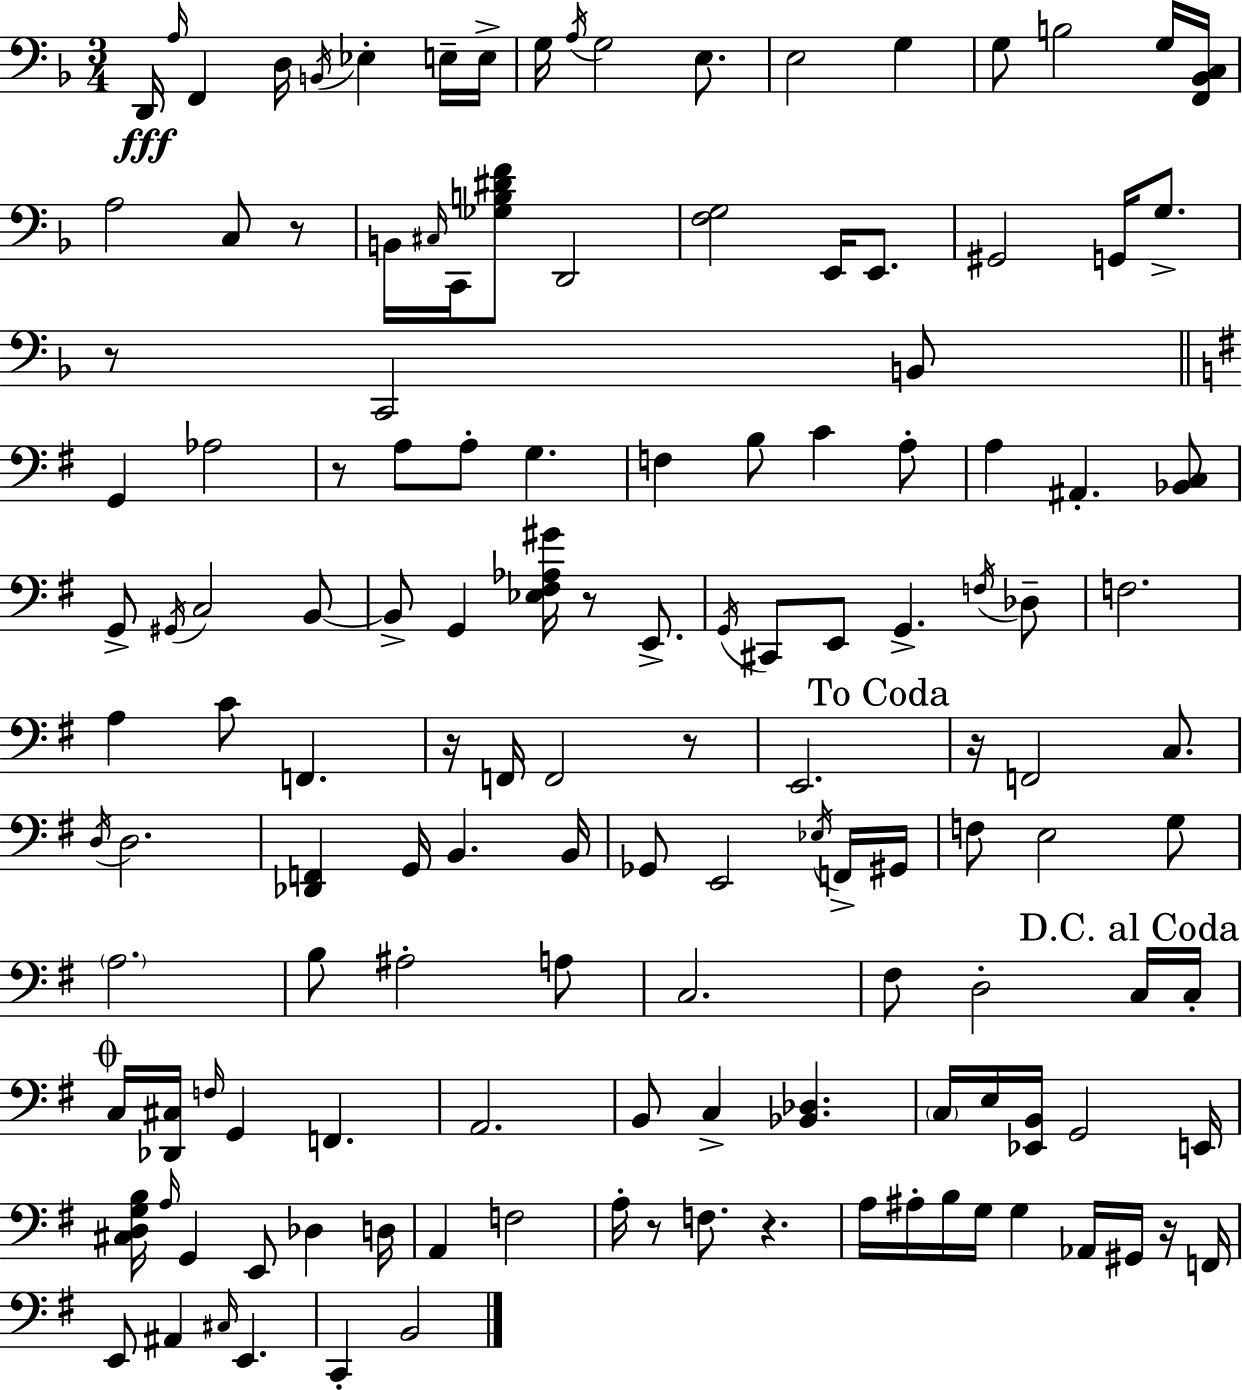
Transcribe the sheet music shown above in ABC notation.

X:1
T:
M:3/4
L:1/8
K:Dm clef=bass
!fff!D,,/2 {A,/2} F,,2 D,/2 {/=B,,/2} ._E,2 !tenuto!=E,/2 !accent!=E,/2 | G,/2 {/A,/2} G,4 E,3/2 | E,4 G,2 | G, =B,4 G,/2 [F,,_B,,C,]/2 |
A,4 C, z | =B,,/2 {^C,/2} =C,,/2 [_G,=B,^DF] =D,,4 | [F,G,]4 E,,/2 E,,3/2 | ^G,,4 =G,,/2 !accent!=G,3/2 |
z C,,4 =B,, ||
K:Em clef=bass
G,,2 _A,4 | z A, .A, G,3 | =F,2 B, C2 .A, | A,2 .^A,,3 [_B,,C,] |
!accent!G,, {/^G,,/2} C,4 B,,- | !accent!B,, G,,2 [_E,F,_A,^G]/2 z !accent!=E,,3/2 | {/G,,/2} ^C,, E,, !accent!G,,3 {/=F,/2} !tenuto!_D, | =F,6 |
A,2 C =F,,3 | z/2 =F,,/2 =F,,4 z | E,,6 "^To Coda"| z/2 =F,,4 C,3/2 |
{/D,/2} D,6 | [_D,,=F,,]2 G,,/2 B,,3 B,,/2 | _G,, E,,4 {/_E,/2} !accent!=F,,/2 ^G,,/2 | =F, E,4 G, |
A,6 | B, .^A,4 =A, | C,6 | F, .D,4 C,/2 .C,/2 "^D.C. al Coda"|
!coda!C,/2 [_D,,^C,]/2 {=F,/2} G,,2 =F,,3 | A,,6 | B,, !accent!C,2 [_B,,_D,]3 | C,/2 E,/2 [_E,,B,,]/2 G,,4 =E,,/2 |
[^C,D,G,B,]/2 {A,/2} G,,2 E,, _D,2 =D,/2 | A,,2 =F,4 | .A,/2 z =F,3/2 z3 | A,/2 .^A,/2 B,/2 G,/2 G,2 _A,,/2 ^G,,/2 z/2 =F,,/2 |
E,, ^A,,2 {^C,/2} E,,3 | .C,,2 B,,4 |]